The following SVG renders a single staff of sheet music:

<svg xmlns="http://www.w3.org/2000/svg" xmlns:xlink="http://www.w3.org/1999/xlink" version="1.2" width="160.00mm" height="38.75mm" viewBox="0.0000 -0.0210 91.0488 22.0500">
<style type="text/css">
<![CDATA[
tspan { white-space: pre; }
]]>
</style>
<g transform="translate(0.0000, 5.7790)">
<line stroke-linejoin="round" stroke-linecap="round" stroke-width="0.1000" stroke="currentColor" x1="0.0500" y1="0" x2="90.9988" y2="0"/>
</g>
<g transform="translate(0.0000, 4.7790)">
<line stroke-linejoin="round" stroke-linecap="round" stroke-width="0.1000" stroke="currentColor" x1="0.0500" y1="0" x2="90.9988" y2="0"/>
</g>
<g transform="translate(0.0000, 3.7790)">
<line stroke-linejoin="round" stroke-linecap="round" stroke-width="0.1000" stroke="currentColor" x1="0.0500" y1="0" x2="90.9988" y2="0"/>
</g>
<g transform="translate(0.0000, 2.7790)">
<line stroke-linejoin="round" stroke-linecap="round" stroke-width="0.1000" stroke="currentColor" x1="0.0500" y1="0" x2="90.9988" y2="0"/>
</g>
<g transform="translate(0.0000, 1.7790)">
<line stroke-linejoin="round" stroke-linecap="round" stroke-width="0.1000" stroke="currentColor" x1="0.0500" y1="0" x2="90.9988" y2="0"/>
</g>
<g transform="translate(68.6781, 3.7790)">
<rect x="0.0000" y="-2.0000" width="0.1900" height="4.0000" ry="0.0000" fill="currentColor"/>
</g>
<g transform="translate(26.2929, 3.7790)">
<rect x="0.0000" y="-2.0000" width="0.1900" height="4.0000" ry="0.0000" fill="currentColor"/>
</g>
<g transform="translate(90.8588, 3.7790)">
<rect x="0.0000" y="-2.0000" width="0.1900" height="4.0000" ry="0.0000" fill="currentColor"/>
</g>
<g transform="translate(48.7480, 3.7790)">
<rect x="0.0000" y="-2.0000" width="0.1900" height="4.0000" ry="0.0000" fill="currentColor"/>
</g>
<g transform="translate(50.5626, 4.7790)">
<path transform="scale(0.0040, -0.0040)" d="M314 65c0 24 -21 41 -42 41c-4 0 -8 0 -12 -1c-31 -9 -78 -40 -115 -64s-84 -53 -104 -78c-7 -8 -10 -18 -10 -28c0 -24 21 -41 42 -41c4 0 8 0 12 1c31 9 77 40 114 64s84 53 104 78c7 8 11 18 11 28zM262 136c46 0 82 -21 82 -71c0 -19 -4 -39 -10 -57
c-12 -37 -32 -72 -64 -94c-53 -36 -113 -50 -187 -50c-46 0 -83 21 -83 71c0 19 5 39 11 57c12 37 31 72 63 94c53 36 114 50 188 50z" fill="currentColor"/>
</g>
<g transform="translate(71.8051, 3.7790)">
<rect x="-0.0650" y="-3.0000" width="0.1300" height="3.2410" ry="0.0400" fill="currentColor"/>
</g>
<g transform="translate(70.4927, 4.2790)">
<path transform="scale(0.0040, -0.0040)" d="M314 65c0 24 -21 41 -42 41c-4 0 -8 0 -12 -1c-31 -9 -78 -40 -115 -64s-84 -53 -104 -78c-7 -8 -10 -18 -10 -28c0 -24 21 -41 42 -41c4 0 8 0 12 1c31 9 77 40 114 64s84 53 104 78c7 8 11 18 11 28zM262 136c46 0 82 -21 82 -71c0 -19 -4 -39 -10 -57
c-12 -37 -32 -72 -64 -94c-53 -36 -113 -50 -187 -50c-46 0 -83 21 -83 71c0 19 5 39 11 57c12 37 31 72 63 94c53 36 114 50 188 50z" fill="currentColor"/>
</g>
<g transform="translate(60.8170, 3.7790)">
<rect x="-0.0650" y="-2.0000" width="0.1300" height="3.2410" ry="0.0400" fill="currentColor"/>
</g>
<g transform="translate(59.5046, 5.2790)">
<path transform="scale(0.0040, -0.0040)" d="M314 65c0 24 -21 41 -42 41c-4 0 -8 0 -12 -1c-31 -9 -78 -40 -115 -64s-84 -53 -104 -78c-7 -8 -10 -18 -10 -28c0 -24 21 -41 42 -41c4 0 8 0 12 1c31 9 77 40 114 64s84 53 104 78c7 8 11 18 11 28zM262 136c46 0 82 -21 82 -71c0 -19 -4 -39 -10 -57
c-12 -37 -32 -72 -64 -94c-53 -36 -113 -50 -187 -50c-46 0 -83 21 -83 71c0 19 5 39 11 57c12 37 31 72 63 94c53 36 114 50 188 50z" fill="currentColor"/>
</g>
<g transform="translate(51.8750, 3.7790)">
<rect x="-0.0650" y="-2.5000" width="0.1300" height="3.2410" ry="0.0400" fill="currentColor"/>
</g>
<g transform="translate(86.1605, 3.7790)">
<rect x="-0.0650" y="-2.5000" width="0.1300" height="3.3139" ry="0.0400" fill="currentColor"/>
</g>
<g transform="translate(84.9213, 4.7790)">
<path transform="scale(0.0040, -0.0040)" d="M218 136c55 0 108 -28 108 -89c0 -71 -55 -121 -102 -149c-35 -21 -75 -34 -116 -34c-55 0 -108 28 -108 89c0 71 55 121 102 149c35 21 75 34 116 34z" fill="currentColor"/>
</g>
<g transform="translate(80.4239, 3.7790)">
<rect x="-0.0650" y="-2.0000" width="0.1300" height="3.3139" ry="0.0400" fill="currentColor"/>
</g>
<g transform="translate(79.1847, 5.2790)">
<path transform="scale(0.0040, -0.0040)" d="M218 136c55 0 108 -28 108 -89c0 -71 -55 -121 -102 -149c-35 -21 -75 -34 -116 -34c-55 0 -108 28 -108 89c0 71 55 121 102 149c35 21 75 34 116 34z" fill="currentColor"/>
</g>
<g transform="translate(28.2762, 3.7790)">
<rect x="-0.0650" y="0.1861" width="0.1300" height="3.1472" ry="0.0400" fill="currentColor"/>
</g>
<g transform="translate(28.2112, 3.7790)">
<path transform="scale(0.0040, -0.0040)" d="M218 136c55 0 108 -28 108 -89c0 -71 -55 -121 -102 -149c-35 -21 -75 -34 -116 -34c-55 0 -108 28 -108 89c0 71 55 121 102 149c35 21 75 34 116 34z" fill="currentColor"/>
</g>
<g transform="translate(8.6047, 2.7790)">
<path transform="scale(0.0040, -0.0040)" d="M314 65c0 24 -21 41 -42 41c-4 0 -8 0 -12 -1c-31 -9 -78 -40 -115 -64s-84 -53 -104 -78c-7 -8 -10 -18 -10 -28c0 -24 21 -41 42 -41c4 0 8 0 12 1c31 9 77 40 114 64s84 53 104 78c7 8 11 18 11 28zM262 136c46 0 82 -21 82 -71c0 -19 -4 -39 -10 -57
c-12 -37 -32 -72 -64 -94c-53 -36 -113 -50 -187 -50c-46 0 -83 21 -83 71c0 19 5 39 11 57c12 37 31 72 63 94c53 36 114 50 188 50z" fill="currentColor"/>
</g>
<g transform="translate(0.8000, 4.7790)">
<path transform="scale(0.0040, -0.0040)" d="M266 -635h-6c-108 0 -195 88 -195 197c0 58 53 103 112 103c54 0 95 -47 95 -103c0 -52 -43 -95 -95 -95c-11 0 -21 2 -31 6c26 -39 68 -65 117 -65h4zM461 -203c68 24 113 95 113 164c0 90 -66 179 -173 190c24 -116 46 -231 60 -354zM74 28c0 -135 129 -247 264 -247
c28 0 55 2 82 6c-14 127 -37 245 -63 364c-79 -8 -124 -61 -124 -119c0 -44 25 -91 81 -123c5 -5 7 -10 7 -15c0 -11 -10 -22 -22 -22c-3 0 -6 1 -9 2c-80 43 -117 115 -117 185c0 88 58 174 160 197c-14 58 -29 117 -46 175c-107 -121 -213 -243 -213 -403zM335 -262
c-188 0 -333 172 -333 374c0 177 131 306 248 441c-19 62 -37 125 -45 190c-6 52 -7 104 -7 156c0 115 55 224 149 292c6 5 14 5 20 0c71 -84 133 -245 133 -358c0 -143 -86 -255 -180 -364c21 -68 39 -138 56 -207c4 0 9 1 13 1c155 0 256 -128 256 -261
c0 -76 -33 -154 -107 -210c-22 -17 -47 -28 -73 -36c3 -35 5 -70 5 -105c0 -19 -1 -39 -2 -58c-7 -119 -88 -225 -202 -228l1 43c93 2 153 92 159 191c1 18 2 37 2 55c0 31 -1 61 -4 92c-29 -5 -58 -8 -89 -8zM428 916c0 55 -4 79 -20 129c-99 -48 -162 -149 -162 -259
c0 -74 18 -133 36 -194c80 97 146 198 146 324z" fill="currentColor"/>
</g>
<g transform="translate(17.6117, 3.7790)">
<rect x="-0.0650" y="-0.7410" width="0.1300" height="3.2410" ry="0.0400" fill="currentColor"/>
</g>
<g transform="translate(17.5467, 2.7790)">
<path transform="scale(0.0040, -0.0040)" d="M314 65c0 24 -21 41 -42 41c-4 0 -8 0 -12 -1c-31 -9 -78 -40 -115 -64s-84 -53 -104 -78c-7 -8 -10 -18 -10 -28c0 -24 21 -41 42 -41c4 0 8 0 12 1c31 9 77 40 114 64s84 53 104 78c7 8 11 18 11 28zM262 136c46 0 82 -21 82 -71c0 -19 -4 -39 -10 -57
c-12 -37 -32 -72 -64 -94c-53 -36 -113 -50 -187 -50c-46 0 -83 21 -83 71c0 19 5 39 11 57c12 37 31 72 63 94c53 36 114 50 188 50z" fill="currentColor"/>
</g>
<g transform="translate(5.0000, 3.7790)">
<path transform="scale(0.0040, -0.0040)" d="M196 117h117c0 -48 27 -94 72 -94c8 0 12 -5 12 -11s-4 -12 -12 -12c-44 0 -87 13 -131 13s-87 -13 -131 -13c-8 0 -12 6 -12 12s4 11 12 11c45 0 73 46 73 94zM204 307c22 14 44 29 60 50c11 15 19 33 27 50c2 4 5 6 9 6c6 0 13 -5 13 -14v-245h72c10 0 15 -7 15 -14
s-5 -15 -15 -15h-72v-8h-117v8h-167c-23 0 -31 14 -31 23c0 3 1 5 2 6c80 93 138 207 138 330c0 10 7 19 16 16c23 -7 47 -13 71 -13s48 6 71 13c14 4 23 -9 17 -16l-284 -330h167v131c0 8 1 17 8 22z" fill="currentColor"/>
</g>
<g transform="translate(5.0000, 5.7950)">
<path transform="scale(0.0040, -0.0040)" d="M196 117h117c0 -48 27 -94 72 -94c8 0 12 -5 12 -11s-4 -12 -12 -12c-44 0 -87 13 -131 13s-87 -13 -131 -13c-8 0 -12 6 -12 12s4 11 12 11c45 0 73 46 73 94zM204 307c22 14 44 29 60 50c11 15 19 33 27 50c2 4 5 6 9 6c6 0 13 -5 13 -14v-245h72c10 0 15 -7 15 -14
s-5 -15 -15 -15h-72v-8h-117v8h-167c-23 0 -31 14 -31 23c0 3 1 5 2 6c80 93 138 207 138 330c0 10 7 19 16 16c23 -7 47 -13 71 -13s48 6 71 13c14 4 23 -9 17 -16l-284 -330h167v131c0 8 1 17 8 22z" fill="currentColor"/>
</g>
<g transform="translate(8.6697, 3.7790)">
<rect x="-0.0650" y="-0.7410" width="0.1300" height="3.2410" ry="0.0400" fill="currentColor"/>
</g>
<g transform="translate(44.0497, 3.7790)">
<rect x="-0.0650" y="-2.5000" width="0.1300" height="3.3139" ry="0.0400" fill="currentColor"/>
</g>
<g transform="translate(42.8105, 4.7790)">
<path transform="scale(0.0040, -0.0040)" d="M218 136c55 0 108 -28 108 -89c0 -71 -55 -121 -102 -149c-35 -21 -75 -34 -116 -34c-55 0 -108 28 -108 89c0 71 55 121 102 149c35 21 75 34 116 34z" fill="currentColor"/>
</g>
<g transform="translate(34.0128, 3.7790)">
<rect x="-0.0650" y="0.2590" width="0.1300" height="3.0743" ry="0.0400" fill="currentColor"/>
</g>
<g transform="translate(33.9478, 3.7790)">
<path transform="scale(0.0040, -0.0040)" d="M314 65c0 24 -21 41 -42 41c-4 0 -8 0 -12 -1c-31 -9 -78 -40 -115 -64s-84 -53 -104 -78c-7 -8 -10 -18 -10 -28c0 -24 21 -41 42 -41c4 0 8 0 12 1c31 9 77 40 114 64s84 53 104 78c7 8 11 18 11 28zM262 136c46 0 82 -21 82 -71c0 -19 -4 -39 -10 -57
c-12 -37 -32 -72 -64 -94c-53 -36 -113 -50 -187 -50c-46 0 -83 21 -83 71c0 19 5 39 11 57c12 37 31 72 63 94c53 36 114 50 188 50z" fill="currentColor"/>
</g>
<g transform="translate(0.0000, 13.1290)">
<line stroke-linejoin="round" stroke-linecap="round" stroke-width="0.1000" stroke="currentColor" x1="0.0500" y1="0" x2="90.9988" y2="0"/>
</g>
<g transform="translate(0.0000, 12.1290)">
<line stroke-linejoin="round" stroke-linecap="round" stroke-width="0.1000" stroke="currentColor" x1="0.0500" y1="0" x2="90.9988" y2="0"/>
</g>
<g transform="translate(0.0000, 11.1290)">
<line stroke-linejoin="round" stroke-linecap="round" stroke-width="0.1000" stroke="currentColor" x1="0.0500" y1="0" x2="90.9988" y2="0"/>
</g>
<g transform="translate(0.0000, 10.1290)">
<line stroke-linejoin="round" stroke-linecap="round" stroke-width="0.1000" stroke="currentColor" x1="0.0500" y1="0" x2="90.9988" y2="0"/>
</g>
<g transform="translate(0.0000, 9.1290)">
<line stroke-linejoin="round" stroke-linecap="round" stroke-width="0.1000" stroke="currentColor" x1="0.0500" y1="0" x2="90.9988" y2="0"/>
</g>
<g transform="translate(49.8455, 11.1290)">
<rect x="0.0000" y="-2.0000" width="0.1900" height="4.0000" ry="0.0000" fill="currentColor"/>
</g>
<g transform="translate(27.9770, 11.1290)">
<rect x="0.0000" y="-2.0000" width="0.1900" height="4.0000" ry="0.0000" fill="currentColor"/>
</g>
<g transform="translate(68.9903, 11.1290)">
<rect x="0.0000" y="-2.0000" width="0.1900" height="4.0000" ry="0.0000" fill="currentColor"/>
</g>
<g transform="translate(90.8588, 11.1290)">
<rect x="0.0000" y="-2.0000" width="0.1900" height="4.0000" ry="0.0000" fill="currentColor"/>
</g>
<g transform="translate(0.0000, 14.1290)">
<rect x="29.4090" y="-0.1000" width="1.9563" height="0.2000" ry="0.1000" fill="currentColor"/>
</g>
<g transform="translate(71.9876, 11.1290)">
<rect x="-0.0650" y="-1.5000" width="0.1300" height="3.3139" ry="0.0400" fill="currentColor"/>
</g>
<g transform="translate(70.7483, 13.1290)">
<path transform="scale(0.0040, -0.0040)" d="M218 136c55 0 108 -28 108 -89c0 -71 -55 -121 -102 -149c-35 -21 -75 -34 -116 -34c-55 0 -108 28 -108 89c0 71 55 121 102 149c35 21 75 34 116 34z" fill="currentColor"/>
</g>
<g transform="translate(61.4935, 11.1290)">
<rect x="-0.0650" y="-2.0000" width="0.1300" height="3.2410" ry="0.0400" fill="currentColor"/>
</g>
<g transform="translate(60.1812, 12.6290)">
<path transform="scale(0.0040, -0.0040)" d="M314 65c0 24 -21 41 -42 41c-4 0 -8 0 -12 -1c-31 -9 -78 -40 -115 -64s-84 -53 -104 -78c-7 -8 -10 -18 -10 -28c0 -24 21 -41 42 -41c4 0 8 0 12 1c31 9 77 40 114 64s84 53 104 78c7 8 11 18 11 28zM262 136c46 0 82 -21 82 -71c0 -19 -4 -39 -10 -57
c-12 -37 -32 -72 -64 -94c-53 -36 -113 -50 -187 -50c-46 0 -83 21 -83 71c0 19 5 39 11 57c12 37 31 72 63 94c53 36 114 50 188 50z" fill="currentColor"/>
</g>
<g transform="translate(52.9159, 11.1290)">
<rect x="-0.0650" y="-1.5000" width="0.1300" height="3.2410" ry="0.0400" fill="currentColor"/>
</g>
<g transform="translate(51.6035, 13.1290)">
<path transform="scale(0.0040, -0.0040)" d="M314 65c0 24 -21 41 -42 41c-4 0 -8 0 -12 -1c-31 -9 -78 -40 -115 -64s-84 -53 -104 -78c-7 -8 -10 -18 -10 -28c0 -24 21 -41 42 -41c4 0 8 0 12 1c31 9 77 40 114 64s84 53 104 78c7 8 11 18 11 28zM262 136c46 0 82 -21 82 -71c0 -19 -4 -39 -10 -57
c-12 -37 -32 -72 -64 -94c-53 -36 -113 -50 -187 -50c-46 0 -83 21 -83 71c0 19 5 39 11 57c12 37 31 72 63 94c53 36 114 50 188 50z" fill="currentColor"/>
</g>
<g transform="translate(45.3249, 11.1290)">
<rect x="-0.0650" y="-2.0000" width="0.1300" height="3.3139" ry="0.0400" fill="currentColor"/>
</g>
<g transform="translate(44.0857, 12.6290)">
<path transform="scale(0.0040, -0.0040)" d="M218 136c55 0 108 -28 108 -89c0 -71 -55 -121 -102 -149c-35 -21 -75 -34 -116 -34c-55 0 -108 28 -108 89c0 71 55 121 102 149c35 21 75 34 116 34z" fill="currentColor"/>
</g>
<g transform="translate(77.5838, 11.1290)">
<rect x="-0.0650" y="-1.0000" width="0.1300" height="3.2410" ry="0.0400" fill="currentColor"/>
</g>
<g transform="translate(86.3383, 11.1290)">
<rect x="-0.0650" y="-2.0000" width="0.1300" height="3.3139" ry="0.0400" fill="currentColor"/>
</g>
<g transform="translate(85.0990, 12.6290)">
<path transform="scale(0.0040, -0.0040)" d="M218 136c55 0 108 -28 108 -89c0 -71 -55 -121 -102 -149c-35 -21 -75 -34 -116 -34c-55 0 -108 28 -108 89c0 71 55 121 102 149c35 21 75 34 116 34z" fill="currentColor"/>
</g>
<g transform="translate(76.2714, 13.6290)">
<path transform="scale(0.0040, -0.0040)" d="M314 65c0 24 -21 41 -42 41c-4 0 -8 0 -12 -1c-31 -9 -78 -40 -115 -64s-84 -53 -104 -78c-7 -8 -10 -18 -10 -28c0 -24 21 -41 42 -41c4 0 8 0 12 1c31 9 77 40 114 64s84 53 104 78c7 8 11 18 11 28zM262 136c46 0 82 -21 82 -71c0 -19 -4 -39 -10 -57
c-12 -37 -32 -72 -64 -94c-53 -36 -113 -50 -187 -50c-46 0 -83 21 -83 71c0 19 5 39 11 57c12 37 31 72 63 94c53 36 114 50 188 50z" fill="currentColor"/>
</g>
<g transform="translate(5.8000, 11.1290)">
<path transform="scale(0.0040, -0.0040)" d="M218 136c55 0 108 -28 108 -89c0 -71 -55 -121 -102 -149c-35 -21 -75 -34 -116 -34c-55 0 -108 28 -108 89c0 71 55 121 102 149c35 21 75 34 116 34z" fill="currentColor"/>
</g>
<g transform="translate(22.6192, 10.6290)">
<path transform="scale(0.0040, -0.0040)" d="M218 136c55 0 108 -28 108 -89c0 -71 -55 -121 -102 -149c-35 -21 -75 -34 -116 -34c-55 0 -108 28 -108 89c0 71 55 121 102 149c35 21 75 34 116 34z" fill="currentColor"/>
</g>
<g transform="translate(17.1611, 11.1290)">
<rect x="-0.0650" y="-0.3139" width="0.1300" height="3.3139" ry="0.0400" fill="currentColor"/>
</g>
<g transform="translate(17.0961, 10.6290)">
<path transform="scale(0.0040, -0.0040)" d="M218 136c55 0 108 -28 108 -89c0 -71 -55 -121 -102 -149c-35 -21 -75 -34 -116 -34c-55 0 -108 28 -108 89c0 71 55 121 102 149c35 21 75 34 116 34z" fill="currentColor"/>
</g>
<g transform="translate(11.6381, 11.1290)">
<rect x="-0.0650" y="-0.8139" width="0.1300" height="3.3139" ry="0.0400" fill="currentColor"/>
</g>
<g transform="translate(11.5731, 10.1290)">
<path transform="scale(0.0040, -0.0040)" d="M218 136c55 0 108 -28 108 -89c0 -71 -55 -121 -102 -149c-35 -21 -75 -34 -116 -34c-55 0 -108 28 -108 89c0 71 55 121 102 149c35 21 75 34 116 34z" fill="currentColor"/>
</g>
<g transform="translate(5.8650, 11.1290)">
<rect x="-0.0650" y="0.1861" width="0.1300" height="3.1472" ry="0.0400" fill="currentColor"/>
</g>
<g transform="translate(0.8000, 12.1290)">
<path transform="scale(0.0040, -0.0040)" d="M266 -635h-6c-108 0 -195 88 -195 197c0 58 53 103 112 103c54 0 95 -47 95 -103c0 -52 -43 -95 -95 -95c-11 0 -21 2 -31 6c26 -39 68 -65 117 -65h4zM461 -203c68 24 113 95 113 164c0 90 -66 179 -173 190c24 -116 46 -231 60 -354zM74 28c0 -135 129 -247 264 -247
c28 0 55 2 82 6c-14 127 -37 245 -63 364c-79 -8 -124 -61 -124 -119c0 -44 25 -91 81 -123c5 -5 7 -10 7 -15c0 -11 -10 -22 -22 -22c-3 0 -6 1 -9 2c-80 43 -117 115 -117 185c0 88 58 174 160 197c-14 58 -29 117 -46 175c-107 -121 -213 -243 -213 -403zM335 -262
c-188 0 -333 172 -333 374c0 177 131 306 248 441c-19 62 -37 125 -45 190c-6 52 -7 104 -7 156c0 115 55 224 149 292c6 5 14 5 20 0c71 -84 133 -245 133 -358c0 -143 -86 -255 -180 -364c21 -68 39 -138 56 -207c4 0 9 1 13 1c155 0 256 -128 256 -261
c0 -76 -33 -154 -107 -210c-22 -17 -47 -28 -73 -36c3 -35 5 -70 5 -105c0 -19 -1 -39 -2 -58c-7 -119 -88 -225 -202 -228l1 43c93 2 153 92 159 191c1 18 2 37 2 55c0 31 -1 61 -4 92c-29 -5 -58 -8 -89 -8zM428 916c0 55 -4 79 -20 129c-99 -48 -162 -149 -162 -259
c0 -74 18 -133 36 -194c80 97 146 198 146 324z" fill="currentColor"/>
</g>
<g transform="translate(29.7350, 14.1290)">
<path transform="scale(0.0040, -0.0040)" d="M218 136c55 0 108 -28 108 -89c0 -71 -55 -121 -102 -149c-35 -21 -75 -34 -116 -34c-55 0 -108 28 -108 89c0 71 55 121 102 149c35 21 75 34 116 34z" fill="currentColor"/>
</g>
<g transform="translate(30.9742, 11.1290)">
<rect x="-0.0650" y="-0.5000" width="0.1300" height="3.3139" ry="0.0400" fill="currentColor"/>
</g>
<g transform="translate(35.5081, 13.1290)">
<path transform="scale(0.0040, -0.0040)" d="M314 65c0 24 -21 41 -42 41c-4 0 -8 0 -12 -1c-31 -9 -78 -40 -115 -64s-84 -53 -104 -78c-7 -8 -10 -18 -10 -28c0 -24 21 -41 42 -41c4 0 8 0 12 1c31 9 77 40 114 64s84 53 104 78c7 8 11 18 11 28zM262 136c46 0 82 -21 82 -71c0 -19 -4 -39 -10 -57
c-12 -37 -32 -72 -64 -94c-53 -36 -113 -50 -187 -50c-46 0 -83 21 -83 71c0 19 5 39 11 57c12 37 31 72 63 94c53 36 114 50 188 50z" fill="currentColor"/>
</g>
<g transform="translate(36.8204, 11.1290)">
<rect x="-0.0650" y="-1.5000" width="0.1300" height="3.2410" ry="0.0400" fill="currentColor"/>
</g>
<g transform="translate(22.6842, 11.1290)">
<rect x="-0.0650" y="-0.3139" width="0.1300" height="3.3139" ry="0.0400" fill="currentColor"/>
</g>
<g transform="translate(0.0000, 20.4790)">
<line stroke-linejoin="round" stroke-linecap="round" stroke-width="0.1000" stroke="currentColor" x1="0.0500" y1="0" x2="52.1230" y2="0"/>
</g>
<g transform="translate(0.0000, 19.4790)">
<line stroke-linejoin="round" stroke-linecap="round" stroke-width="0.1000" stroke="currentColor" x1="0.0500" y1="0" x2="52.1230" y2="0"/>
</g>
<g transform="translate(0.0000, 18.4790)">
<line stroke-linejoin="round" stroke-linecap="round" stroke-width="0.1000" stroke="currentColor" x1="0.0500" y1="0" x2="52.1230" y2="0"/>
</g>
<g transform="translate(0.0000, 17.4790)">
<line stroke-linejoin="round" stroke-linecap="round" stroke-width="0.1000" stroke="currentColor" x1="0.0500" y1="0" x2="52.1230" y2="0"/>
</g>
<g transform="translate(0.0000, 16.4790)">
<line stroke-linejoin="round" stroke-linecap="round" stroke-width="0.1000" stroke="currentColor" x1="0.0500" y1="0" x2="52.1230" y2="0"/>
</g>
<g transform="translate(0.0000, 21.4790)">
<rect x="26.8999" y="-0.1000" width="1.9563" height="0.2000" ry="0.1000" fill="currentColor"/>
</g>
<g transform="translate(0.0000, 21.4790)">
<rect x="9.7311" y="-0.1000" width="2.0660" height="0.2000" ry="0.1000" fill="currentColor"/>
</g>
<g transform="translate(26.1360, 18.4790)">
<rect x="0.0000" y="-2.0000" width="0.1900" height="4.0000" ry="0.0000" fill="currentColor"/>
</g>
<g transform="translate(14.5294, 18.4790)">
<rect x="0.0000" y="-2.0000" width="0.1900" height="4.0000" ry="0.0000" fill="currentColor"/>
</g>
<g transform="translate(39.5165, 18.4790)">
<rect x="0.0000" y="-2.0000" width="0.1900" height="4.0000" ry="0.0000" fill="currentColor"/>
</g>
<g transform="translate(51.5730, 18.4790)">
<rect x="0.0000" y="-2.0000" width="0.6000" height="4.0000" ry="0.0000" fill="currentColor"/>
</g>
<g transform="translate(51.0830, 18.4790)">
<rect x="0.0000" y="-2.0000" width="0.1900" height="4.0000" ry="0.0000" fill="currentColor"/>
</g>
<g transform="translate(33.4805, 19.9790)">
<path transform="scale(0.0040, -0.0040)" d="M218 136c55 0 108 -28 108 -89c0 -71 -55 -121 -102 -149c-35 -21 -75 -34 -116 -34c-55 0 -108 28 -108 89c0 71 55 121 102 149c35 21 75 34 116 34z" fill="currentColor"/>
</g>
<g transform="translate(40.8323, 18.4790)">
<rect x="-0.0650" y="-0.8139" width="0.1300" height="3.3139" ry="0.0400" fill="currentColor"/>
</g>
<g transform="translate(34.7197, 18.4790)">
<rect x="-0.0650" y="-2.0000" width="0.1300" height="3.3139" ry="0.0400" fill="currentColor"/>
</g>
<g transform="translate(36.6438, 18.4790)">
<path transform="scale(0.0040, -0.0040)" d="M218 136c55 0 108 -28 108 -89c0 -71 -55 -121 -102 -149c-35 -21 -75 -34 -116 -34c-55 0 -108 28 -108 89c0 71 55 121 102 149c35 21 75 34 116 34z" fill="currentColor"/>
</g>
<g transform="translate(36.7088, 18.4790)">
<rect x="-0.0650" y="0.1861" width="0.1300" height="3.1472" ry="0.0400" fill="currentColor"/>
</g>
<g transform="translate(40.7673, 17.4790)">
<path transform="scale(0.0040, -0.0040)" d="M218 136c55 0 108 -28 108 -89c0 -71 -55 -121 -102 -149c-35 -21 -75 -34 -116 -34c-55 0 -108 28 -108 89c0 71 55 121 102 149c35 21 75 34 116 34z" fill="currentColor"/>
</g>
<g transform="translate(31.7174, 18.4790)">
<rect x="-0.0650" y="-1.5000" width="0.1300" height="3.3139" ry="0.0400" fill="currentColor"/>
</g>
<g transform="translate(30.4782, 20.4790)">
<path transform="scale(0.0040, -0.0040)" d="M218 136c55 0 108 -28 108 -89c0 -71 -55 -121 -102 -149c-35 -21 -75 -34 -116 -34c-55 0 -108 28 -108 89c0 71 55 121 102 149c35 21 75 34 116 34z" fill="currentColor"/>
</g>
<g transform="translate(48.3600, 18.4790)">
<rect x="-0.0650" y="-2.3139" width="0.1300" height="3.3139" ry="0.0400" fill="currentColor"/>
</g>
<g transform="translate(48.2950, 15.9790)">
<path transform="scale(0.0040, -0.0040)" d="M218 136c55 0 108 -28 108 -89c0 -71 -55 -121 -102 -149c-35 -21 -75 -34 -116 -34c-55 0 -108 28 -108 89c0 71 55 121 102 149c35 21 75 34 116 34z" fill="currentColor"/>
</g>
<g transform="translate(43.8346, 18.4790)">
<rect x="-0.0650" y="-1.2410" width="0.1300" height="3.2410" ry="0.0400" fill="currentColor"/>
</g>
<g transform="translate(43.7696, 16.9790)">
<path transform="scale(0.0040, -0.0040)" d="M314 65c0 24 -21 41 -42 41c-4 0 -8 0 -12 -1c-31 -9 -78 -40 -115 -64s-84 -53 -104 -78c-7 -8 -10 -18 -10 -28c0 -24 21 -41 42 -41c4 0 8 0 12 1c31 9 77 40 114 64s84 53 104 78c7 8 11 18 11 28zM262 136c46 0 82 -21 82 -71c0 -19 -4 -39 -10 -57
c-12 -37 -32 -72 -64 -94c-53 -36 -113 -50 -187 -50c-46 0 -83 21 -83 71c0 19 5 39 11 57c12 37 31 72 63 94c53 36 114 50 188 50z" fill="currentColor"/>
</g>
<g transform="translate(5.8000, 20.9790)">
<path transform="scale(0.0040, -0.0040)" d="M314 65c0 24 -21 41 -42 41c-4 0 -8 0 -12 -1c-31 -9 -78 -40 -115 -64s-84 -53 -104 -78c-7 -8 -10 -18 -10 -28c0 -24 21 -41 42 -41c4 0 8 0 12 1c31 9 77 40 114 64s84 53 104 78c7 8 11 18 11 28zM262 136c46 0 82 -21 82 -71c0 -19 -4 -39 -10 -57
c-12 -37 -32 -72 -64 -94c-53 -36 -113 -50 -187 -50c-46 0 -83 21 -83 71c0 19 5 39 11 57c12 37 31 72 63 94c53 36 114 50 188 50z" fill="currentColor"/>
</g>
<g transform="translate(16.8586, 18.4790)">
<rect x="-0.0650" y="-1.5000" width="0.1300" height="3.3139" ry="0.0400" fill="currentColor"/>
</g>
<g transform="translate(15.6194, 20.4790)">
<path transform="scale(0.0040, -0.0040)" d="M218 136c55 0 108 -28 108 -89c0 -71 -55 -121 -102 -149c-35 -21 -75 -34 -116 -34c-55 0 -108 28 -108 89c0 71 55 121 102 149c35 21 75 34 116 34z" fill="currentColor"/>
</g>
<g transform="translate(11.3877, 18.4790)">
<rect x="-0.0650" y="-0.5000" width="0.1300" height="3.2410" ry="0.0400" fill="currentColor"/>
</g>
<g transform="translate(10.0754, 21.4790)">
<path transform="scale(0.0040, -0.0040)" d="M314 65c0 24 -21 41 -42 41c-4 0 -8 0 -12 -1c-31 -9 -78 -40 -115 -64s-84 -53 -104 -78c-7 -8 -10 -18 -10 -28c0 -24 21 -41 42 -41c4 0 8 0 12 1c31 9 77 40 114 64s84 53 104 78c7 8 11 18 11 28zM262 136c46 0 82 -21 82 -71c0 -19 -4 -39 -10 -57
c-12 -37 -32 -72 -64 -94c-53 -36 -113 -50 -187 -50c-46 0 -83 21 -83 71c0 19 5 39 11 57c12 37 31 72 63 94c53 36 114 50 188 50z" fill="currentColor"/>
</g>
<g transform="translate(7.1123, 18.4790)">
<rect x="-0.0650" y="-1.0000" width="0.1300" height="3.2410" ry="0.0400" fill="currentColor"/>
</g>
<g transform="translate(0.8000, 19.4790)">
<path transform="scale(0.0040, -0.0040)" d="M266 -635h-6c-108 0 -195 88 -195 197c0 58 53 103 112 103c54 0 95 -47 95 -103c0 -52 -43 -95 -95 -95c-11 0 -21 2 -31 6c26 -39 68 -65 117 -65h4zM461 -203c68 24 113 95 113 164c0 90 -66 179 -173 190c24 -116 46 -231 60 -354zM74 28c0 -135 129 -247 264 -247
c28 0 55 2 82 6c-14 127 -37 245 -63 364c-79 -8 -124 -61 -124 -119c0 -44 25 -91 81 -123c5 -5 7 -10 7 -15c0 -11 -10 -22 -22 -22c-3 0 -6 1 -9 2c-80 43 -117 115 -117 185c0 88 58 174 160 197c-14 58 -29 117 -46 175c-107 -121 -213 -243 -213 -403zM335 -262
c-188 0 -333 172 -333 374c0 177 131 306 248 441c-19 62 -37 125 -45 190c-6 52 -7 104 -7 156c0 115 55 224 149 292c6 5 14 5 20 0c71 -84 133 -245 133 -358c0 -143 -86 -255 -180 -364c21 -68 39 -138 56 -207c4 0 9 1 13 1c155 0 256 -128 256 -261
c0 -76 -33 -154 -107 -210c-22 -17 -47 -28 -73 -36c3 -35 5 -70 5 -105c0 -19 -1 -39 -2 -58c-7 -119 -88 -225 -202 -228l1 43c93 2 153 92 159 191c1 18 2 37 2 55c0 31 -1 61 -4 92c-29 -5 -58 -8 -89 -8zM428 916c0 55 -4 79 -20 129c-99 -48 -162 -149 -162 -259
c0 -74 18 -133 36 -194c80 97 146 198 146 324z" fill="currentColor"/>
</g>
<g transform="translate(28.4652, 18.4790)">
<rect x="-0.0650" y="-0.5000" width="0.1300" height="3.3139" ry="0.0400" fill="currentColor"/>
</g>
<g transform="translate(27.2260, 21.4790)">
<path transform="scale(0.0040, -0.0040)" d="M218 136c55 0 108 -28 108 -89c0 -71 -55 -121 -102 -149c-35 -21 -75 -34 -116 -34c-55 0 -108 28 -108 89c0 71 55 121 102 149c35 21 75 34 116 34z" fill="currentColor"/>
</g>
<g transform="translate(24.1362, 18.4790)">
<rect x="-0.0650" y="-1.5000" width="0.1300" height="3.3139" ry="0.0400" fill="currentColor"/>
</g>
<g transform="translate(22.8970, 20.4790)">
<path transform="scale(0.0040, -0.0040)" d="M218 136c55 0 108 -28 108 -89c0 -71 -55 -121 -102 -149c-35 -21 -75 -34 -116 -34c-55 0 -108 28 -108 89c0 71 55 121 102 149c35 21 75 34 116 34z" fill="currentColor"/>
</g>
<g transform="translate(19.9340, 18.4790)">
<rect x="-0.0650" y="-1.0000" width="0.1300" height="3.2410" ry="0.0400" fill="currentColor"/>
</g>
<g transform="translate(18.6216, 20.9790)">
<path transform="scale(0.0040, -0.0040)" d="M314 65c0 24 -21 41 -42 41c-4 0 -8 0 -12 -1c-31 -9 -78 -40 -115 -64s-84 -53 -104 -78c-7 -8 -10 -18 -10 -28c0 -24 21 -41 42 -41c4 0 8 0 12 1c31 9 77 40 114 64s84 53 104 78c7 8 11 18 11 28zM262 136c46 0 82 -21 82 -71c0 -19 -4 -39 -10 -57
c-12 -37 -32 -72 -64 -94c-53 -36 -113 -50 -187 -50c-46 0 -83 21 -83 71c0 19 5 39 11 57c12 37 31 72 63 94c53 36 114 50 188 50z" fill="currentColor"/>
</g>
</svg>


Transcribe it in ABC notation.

X:1
T:
M:4/4
L:1/8
K:C
d4 d4 | B2 B4 G2 | G4 F4 | A4 F2 G2 |
B2 d2 c2 c2 | C2 E4 F2 | E4 F4 | E2 D4 F2 |
D4 C4 | E2 D4 E2 | C2 E2 F2 B2 | d2 e4 g2 |]